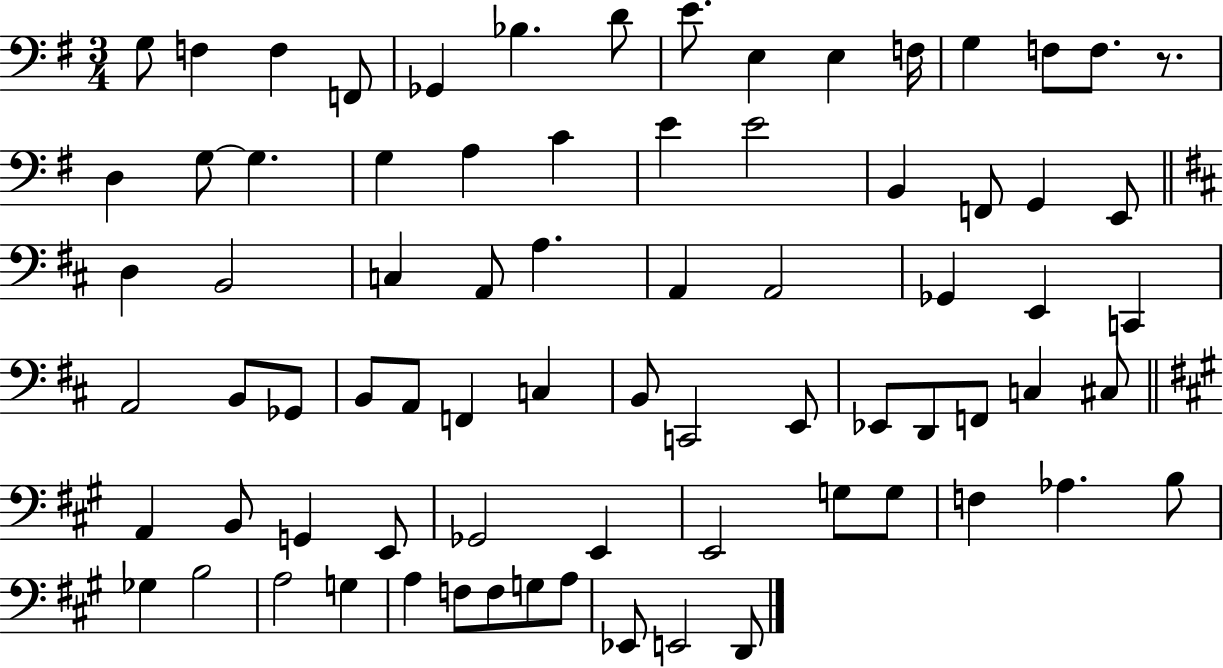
G3/e F3/q F3/q F2/e Gb2/q Bb3/q. D4/e E4/e. E3/q E3/q F3/s G3/q F3/e F3/e. R/e. D3/q G3/e G3/q. G3/q A3/q C4/q E4/q E4/h B2/q F2/e G2/q E2/e D3/q B2/h C3/q A2/e A3/q. A2/q A2/h Gb2/q E2/q C2/q A2/h B2/e Gb2/e B2/e A2/e F2/q C3/q B2/e C2/h E2/e Eb2/e D2/e F2/e C3/q C#3/e A2/q B2/e G2/q E2/e Gb2/h E2/q E2/h G3/e G3/e F3/q Ab3/q. B3/e Gb3/q B3/h A3/h G3/q A3/q F3/e F3/e G3/e A3/e Eb2/e E2/h D2/e